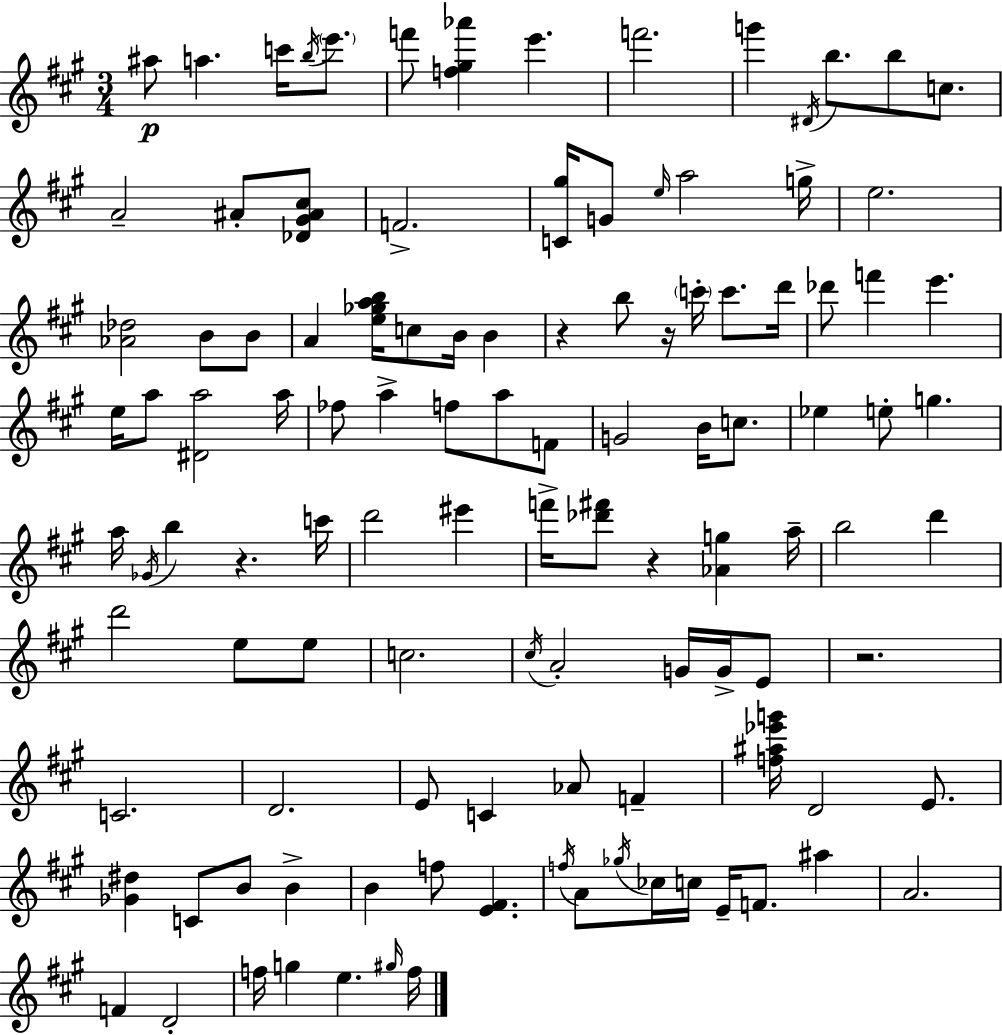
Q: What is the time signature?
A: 3/4